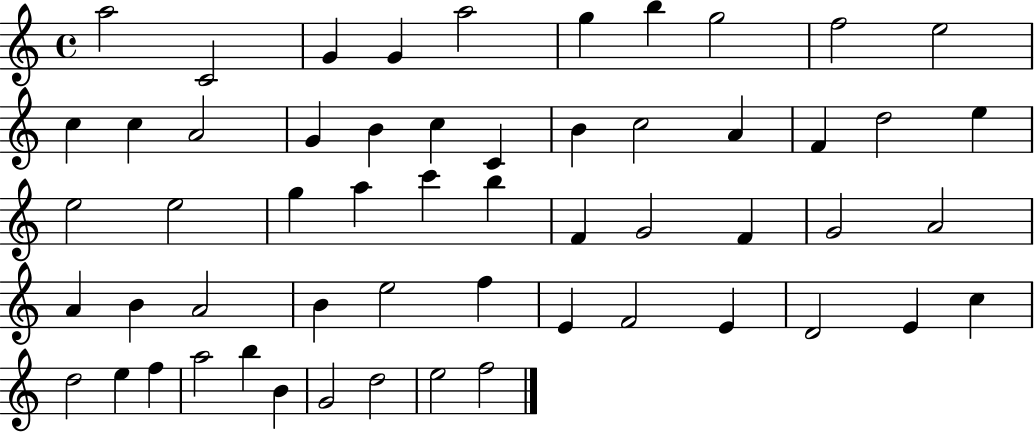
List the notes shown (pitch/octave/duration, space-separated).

A5/h C4/h G4/q G4/q A5/h G5/q B5/q G5/h F5/h E5/h C5/q C5/q A4/h G4/q B4/q C5/q C4/q B4/q C5/h A4/q F4/q D5/h E5/q E5/h E5/h G5/q A5/q C6/q B5/q F4/q G4/h F4/q G4/h A4/h A4/q B4/q A4/h B4/q E5/h F5/q E4/q F4/h E4/q D4/h E4/q C5/q D5/h E5/q F5/q A5/h B5/q B4/q G4/h D5/h E5/h F5/h